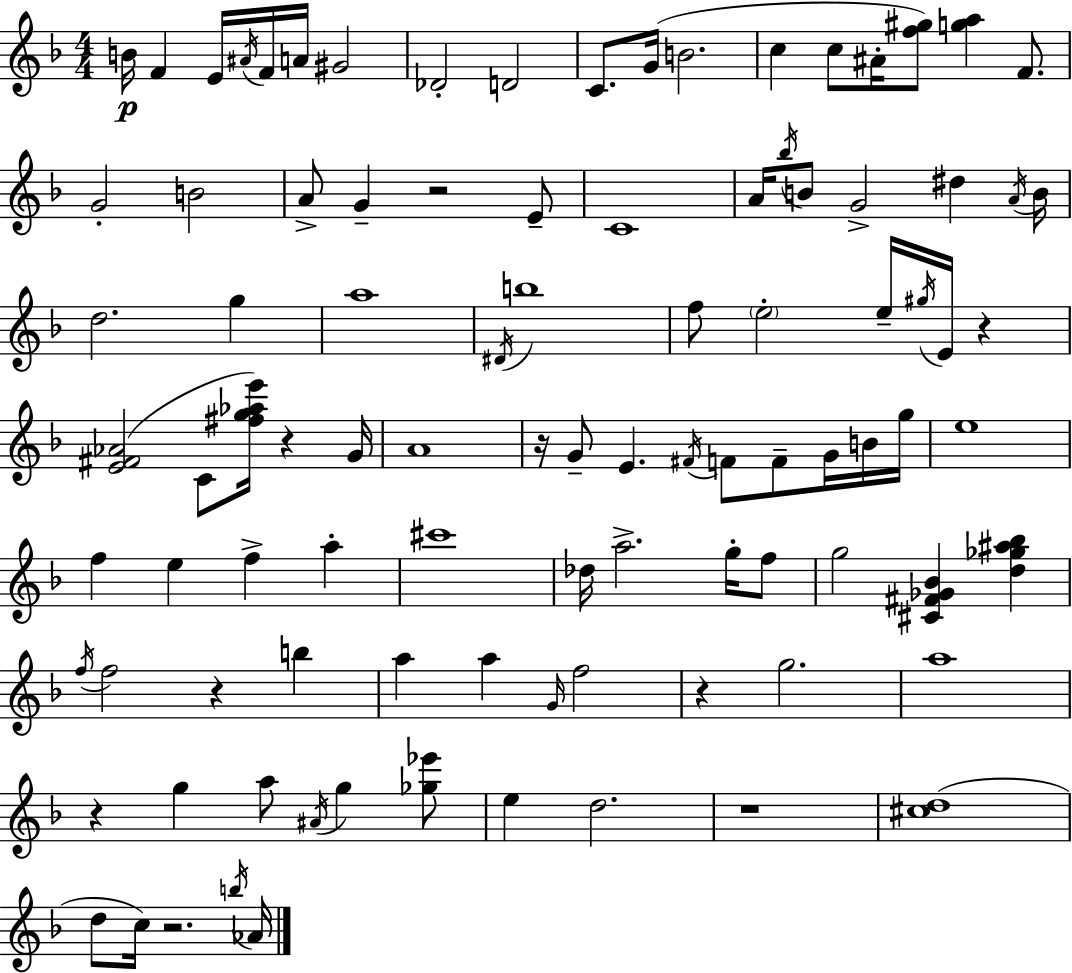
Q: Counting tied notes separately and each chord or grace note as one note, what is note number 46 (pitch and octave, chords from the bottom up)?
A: A4